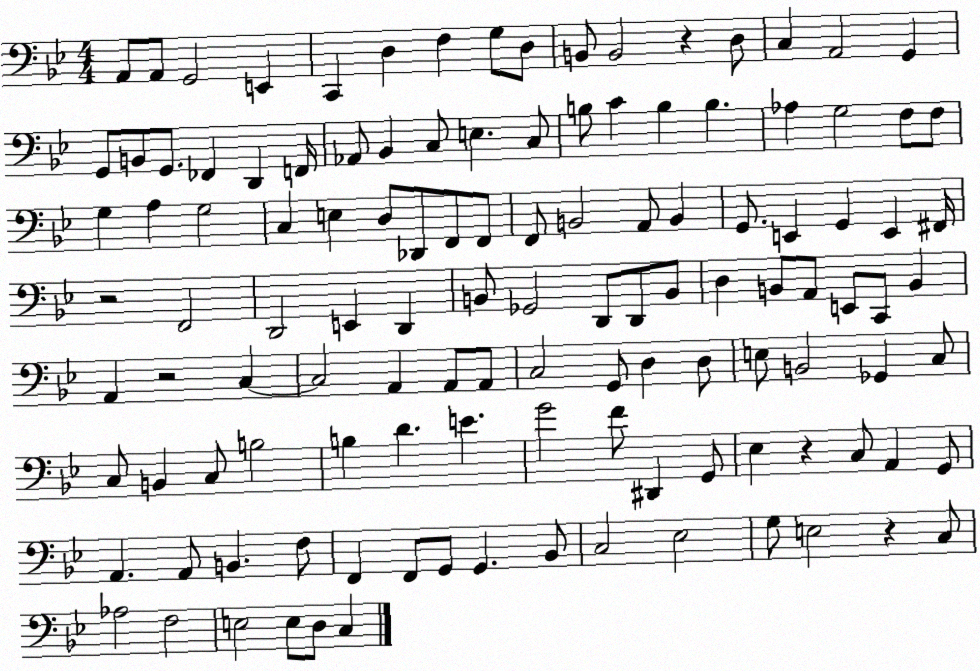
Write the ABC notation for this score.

X:1
T:
M:4/4
L:1/8
K:Bb clef=bass
A,, A,, G,,4 =E,,2 | C,,2 D,2 F,2 G, D, | =B,, =B,,4 z2 D, | C,2 A,,4 G,,2 |
G,, =B,, G,,3/2 _F,,2 D,,2 =F,,/2 | _A,, B,,2 C, =E,3 C, | =B, C2 =B,2 =B,3 | _A,2 G,4 F, F, |
G,2 A,2 G,4 | C,2 =E,2 D, _D,, F,, F,, | F,, =B,,4 A,, =B,,2 | G,,3/2 =E,,2 G,,2 =E,,2 ^F,,/2 |
z4 F,,4 | D,,4 =E,,2 D,,2 | =B,, _G,,4 D,, D,, =B,, | D,2 =B,, A,, =E,, C,, =B,,2 |
A,,2 z4 C,2- | C,4 A,,2 A,, A,, | C,4 G,, D,2 D, | =E, =B,,4 _G,,2 C, |
C, =B,,2 C, =B,4 | =B,2 D3 =E3 | G4 F ^D,,2 G,, | E,2 z2 C, A,,2 G,, |
A,,3 A,, =B,,3 F, | F,,2 F,, G,, G,,3 B,, | C,4 E,4 | G, =E,4 z2 C, |
_A,4 F,4 | =E,4 =E, D, C,2 |]